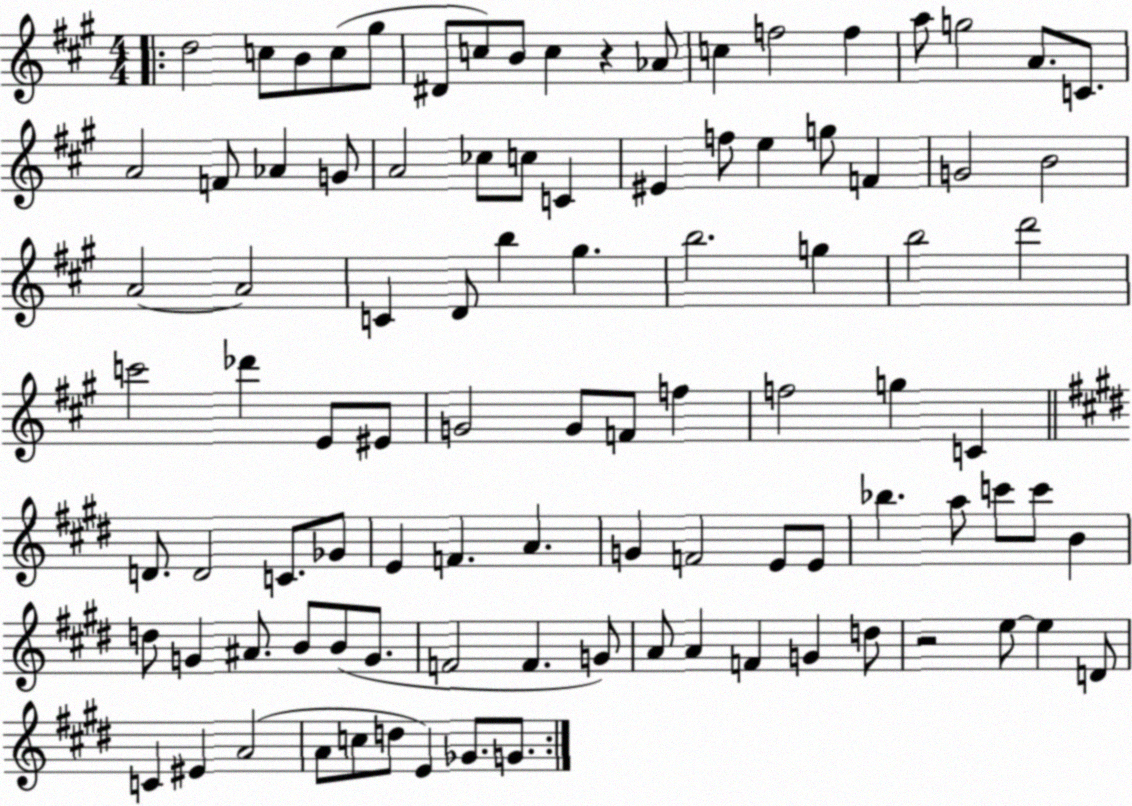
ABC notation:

X:1
T:
M:4/4
L:1/8
K:A
|: d4 =c B (=c g | ^D =c) B =c2 z2 _A | =c2 =f4 =f2 | a =g4 A3/2 =C3/2 |
A4 =F _A2 =G | A4 _c =c =C2 | ^E2 =f =e2 =g =F2 | =G4 B4 |
A4- A4 | =C2 D b2 g3 | b6 =g2 | b4 d'4 |
=c'4 _d'2 E ^E | =G4 =G =F =f2 | =f4 =g2 =C2 ||
K:E
=D3/2 =D4 =C3/2 _G | E2 =F3 A3 | =G2 =F4 E E | _b3 a =c' =c' =B2 |
=d =G2 ^A3/2 B (B =G3/2 | =F4 =F3 =G) | A A2 =F2 =G2 =d | z4 e- e2 =D |
=C2 ^E2 (A4 | A =c =d E2) _G3/2 =G3/2 :|